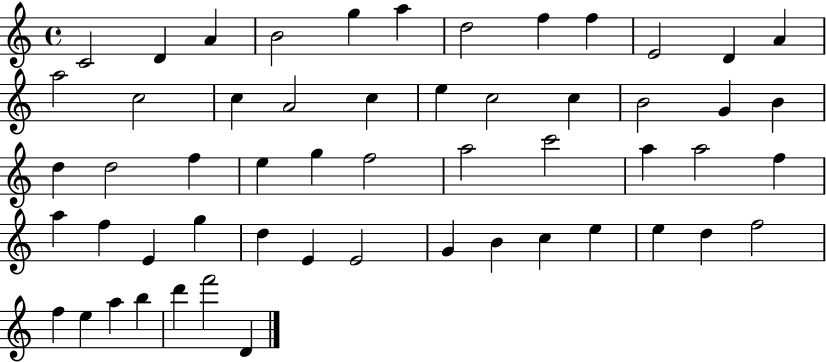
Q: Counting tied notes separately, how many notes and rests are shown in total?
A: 55